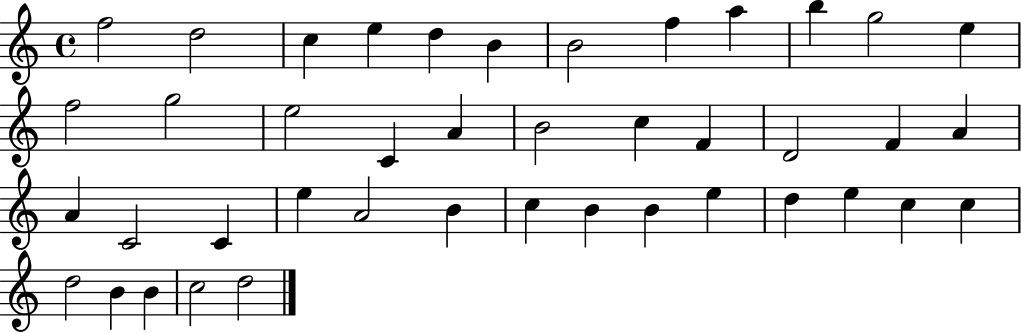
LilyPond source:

{
  \clef treble
  \time 4/4
  \defaultTimeSignature
  \key c \major
  f''2 d''2 | c''4 e''4 d''4 b'4 | b'2 f''4 a''4 | b''4 g''2 e''4 | \break f''2 g''2 | e''2 c'4 a'4 | b'2 c''4 f'4 | d'2 f'4 a'4 | \break a'4 c'2 c'4 | e''4 a'2 b'4 | c''4 b'4 b'4 e''4 | d''4 e''4 c''4 c''4 | \break d''2 b'4 b'4 | c''2 d''2 | \bar "|."
}